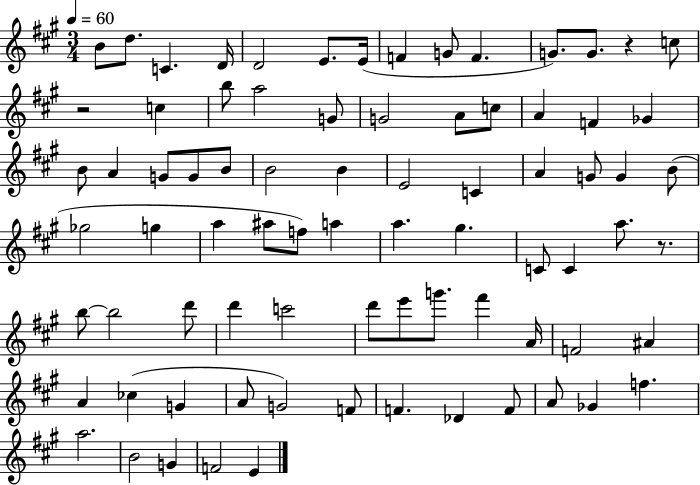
{
  \clef treble
  \numericTimeSignature
  \time 3/4
  \key a \major
  \tempo 4 = 60
  b'8 d''8. c'4. d'16 | d'2 e'8. e'16( | f'4 g'8 f'4. | g'8.) g'8. r4 c''8 | \break r2 c''4 | b''8 a''2 g'8 | g'2 a'8 c''8 | a'4 f'4 ges'4 | \break b'8 a'4 g'8 g'8 b'8 | b'2 b'4 | e'2 c'4 | a'4 g'8 g'4 b'8( | \break ges''2 g''4 | a''4 ais''8 f''8) a''4 | a''4. gis''4. | c'8 c'4 a''8. r8. | \break b''8~ b''2 d'''8 | d'''4 c'''2 | d'''8 e'''8 g'''8. fis'''4 a'16 | f'2 ais'4 | \break a'4 ces''4( g'4 | a'8 g'2) f'8 | f'4. des'4 f'8 | a'8 ges'4 f''4. | \break a''2. | b'2 g'4 | f'2 e'4 | \bar "|."
}